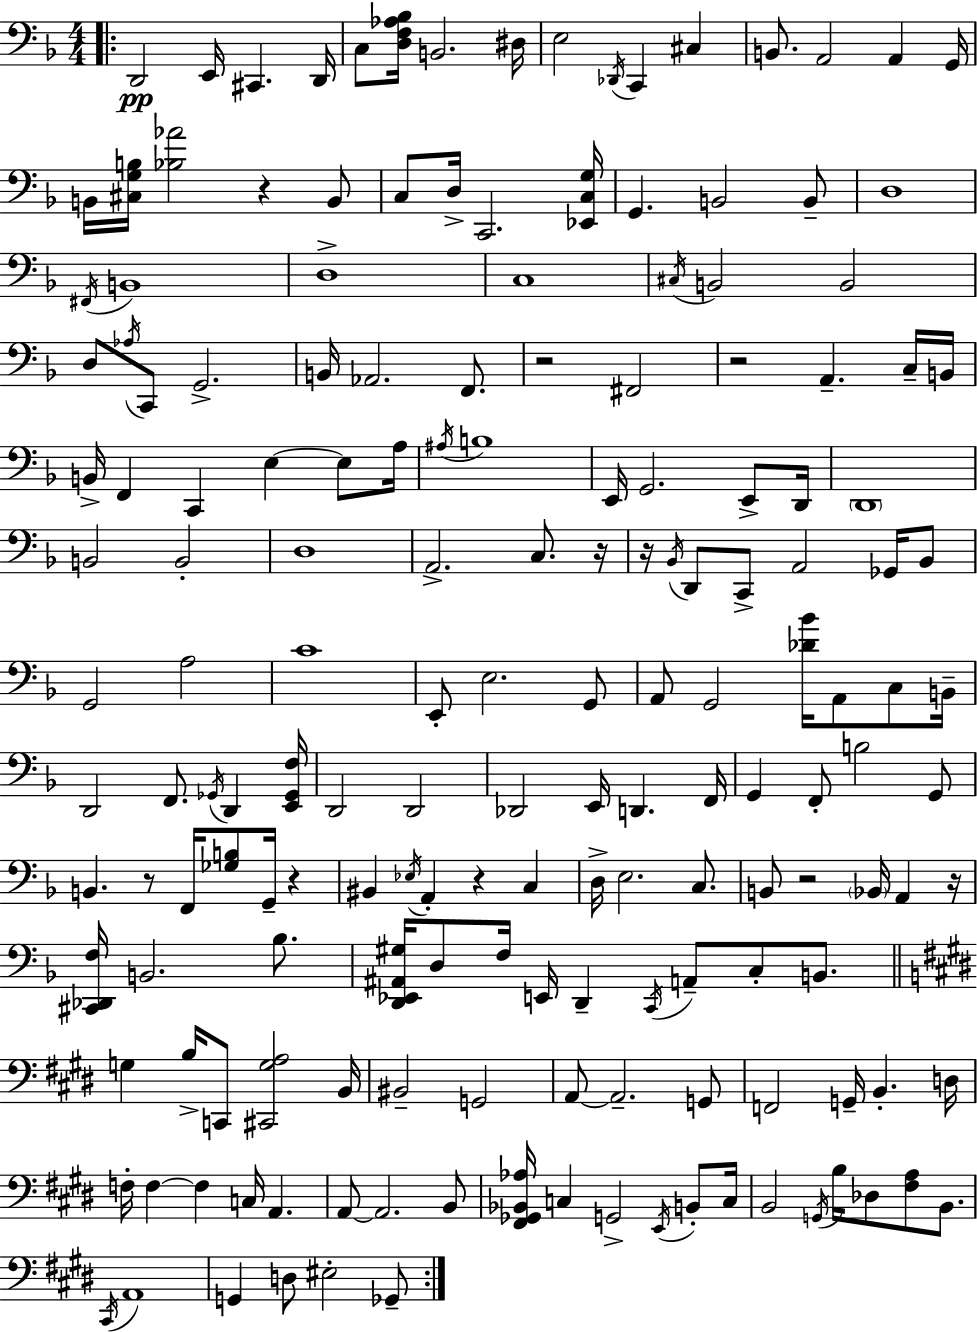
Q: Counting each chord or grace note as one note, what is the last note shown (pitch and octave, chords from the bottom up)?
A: Gb2